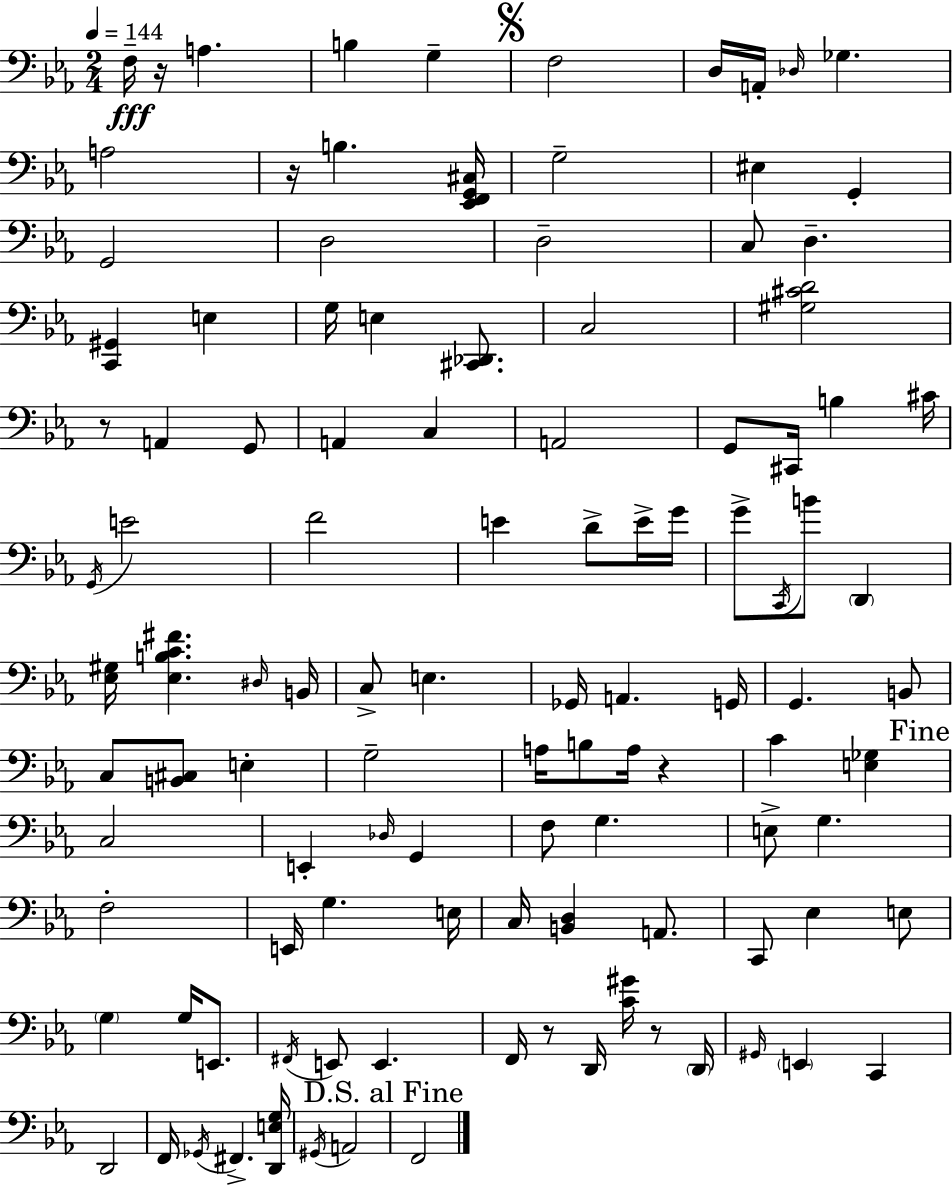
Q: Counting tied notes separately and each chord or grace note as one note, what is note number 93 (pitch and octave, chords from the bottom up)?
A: D2